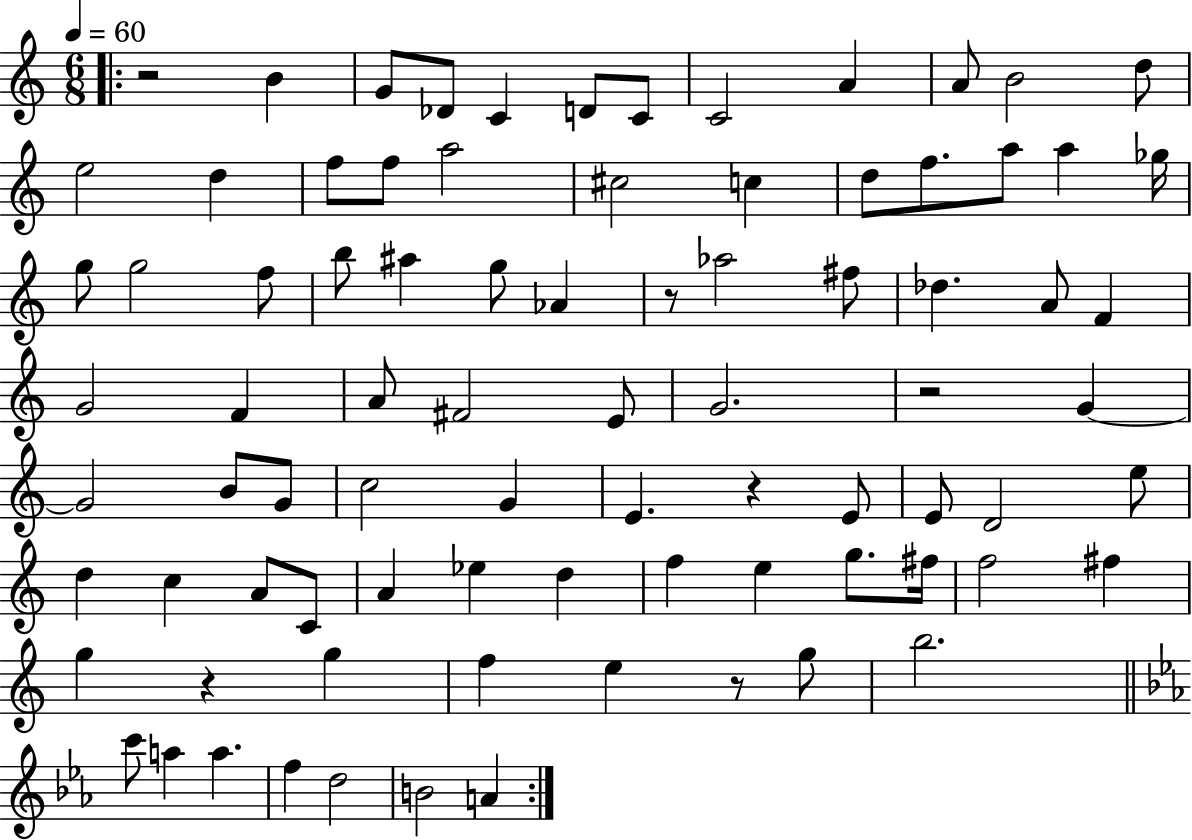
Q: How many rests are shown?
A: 6